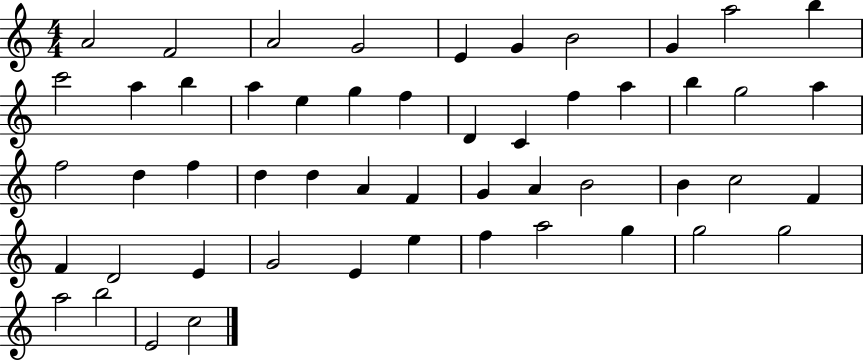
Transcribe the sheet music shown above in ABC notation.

X:1
T:
M:4/4
L:1/8
K:C
A4 F4 | A4 G4 | E2 G2 B4 | G2 a4 b2 |
c'4 a2 b2 | a2 e2 g2 f2 | D2 C2 f2 a2 | b2 g4 a2 |
f4 d2 f2 | d2 d2 A2 F2 | G2 A2 B4 | B2 c4 F2 |
F2 D4 E2 | G4 E2 e2 | f2 a4 g2 | g4 g4 |
a4 b4 | E4 c4 |]